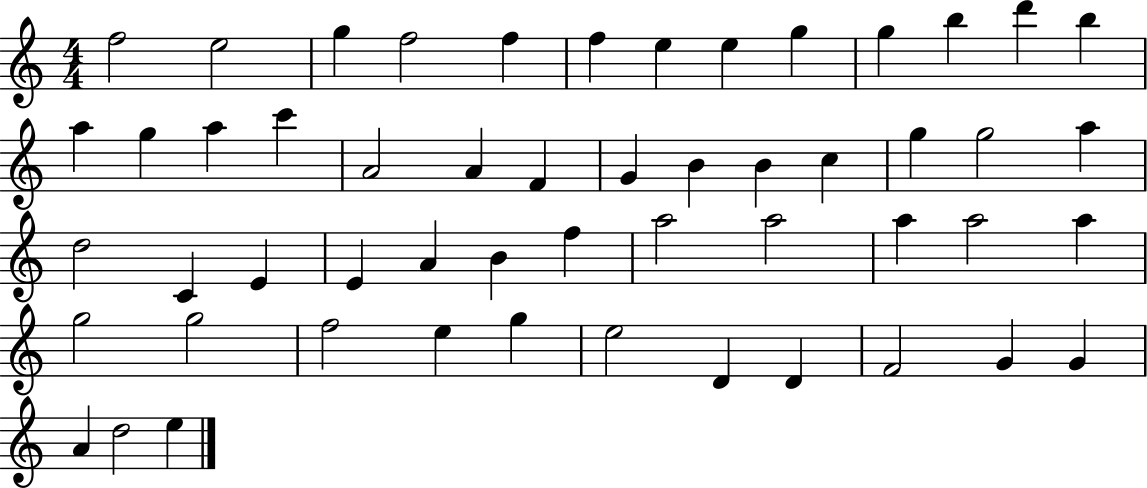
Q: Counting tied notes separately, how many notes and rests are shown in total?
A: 53